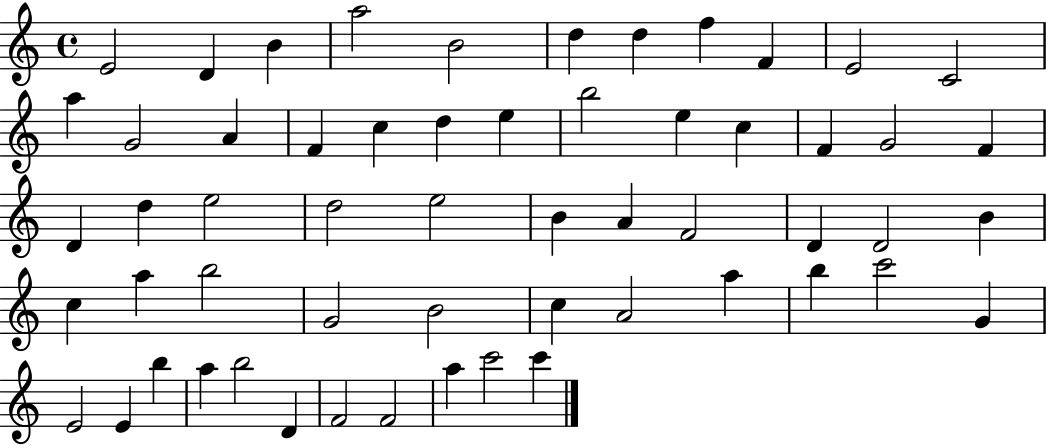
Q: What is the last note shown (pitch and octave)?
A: C6